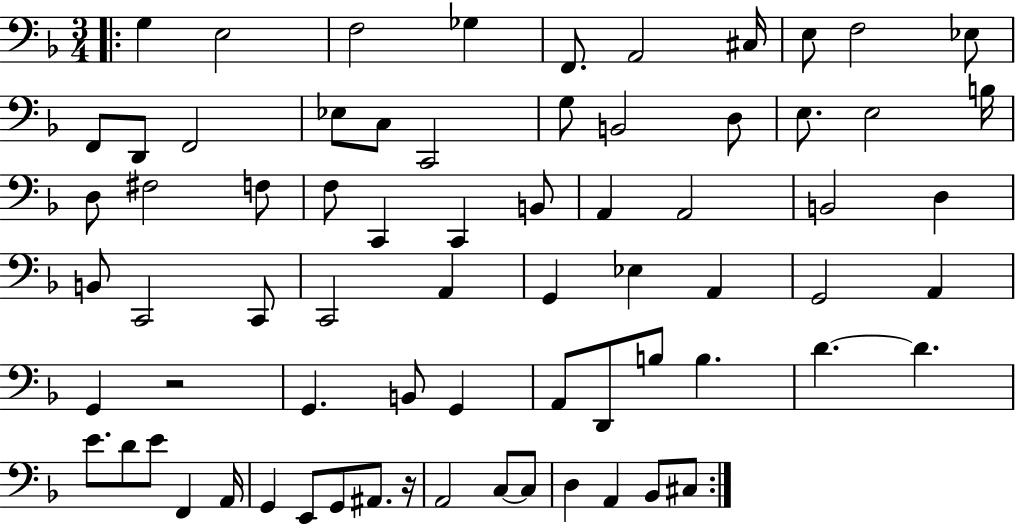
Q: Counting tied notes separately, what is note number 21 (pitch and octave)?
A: E3